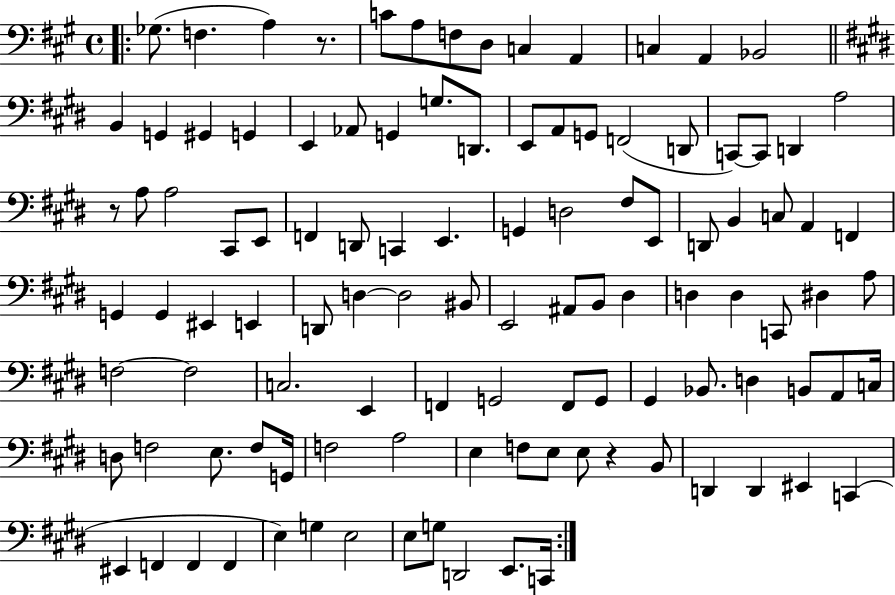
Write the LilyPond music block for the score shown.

{
  \clef bass
  \time 4/4
  \defaultTimeSignature
  \key a \major
  \repeat volta 2 { \bar ".|:" ges8.( f4. a4) r8. | c'8 a8 f8 d8 c4 a,4 | c4 a,4 bes,2 | \bar "||" \break \key e \major b,4 g,4 gis,4 g,4 | e,4 aes,8 g,4 g8. d,8. | e,8 a,8 g,8 f,2( d,8 | c,8~) c,8 d,4 a2 | \break r8 a8 a2 cis,8 e,8 | f,4 d,8 c,4 e,4. | g,4 d2 fis8 e,8 | d,8 b,4 c8 a,4 f,4 | \break g,4 g,4 eis,4 e,4 | d,8 d4~ d2 bis,8 | e,2 ais,8 b,8 dis4 | d4 d4 c,8 dis4 a8 | \break f2~ f2 | c2. e,4 | f,4 g,2 f,8 g,8 | gis,4 bes,8. d4 b,8 a,8 c16 | \break d8 f2 e8. f8 g,16 | f2 a2 | e4 f8 e8 e8 r4 b,8 | d,4 d,4 eis,4 c,4( | \break eis,4 f,4 f,4 f,4 | e4) g4 e2 | e8 g8 d,2 e,8. c,16 | }
}